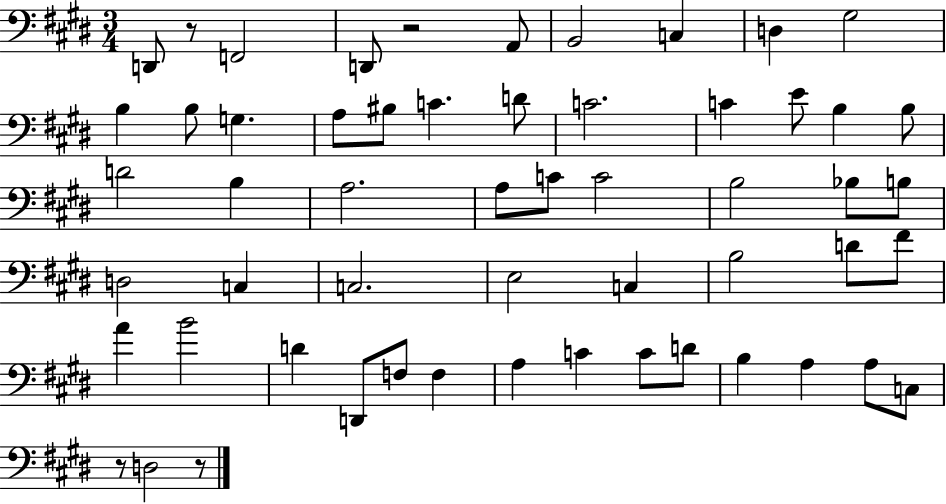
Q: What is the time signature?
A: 3/4